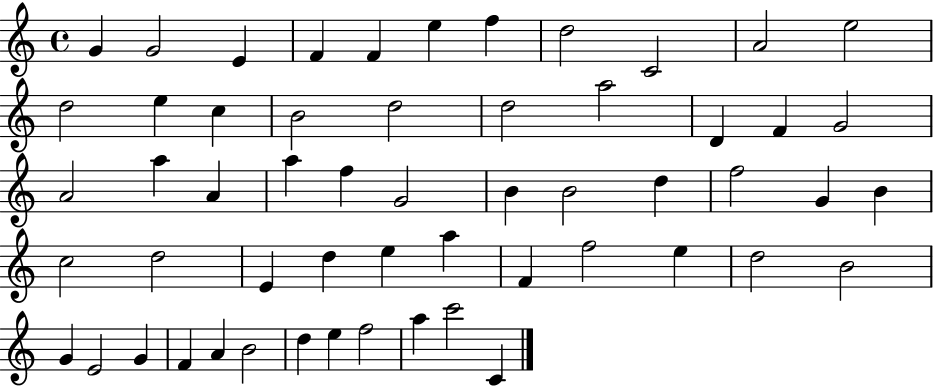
{
  \clef treble
  \time 4/4
  \defaultTimeSignature
  \key c \major
  g'4 g'2 e'4 | f'4 f'4 e''4 f''4 | d''2 c'2 | a'2 e''2 | \break d''2 e''4 c''4 | b'2 d''2 | d''2 a''2 | d'4 f'4 g'2 | \break a'2 a''4 a'4 | a''4 f''4 g'2 | b'4 b'2 d''4 | f''2 g'4 b'4 | \break c''2 d''2 | e'4 d''4 e''4 a''4 | f'4 f''2 e''4 | d''2 b'2 | \break g'4 e'2 g'4 | f'4 a'4 b'2 | d''4 e''4 f''2 | a''4 c'''2 c'4 | \break \bar "|."
}